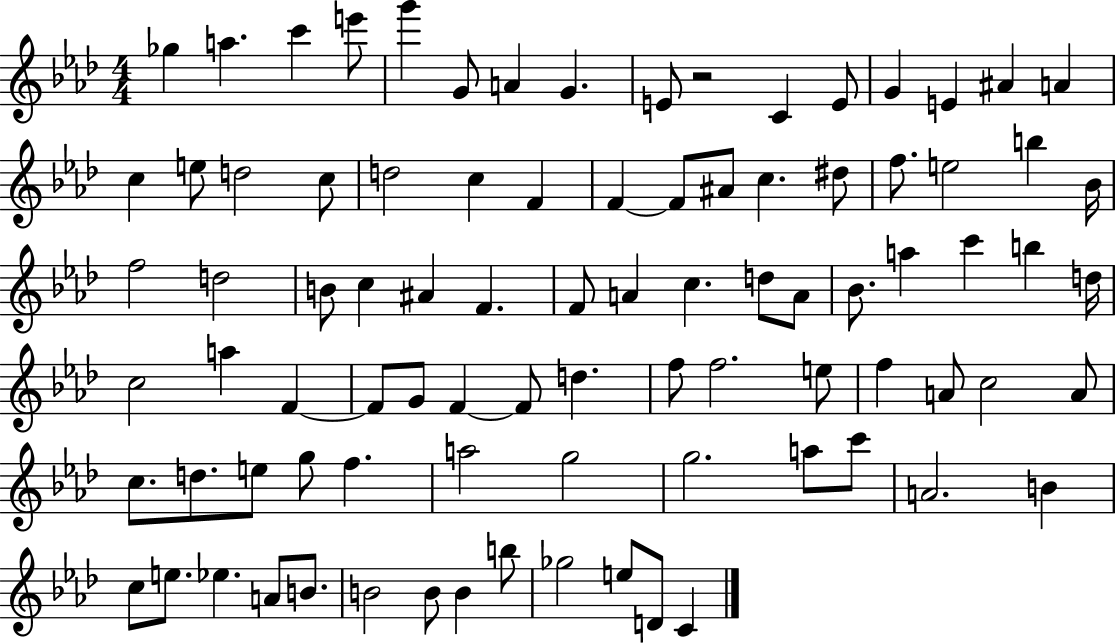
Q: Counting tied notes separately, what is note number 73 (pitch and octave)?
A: A4